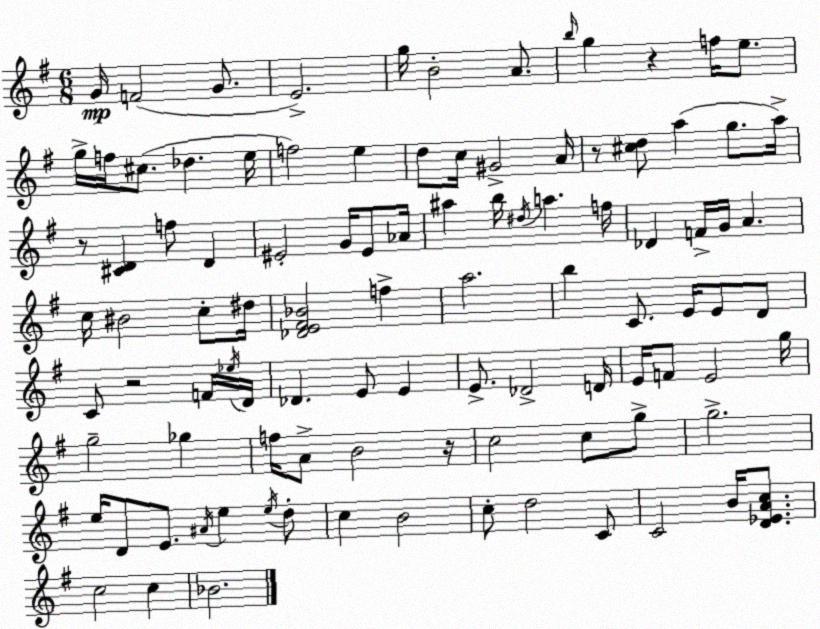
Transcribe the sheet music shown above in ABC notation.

X:1
T:
M:6/8
L:1/8
K:Em
!mp!G/2 (=F4 G3/2 | !accent!E6) | g/2 .B4 A3/2 | {b/2} g2 z2 =f/2 e3/2 |
!accent!g/2 =f/2 (^c3/2 _d3 e/2 | =f4) e2 | d c/2 !accent!^G4 A/2 | z [^cd] (a2 g3/2 !accent!a/2) |
z [^CD]2 =f D2 | .^E4 G/2 ^E _A/2 | ^a2 b/2 {/^d/2} =a3 =f/2 | _D2 !accent!=F/2 G/2 A3 |
c/2 ^B4 .c ^d/2 | [_DEF_B]4 !accent!=f2 | a6 | b2 C3/2 E/2 E D |
C z4 =F/2 {/_e/2} D/2 | _D3 E E2 | !accent!E3/2 !accent!_D4 =D/2 | E/2 =F E4 g/2 |
!tenuto!g4 _g2 | =f/2 !accent!A B4 z/2 | c4 c !accent!g | !accent!g6 |
e/2 D E3/2 {/^A/2} e2 {/e/2} .d | c2 B4 | .c d4 C | C4 B/2 [D_EAc]3/2 |
c4 c2 | _B6 |]